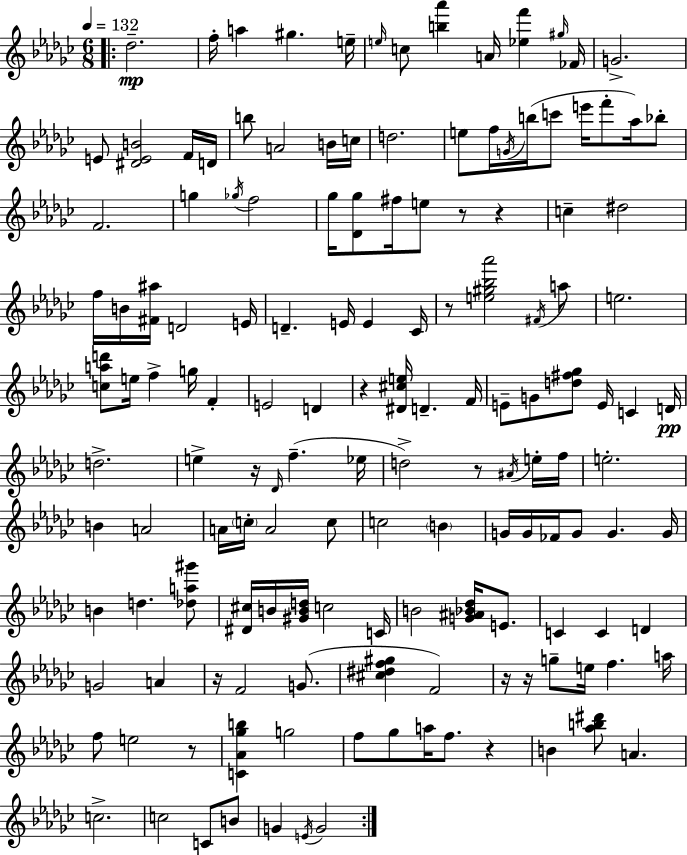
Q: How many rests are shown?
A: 11